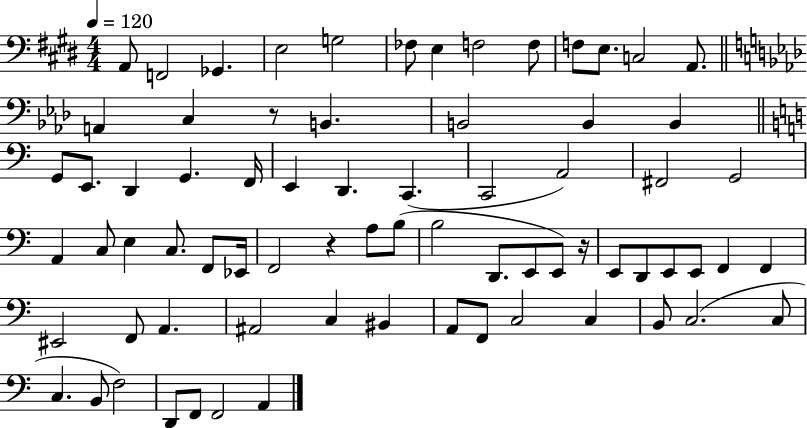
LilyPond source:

{
  \clef bass
  \numericTimeSignature
  \time 4/4
  \key e \major
  \tempo 4 = 120
  a,8 f,2 ges,4. | e2 g2 | fes8 e4 f2 f8 | f8 e8. c2 a,8. | \break \bar "||" \break \key aes \major a,4 c4 r8 b,4. | b,2 b,4 b,4 | \bar "||" \break \key a \minor g,8 e,8. d,4 g,4. f,16 | e,4 d,4. c,4.( | c,2 a,2) | fis,2 g,2 | \break a,4 c8 e4 c8. f,8 ees,16 | f,2 r4 a8 b8( | b2 d,8. e,8 e,8) r16 | e,8 d,8 e,8 e,8 f,4 f,4 | \break eis,2 f,8 a,4. | ais,2 c4 bis,4 | a,8 f,8 c2 c4 | b,8 c2.( c8 | \break c4. b,8 f2) | d,8 f,8 f,2 a,4 | \bar "|."
}